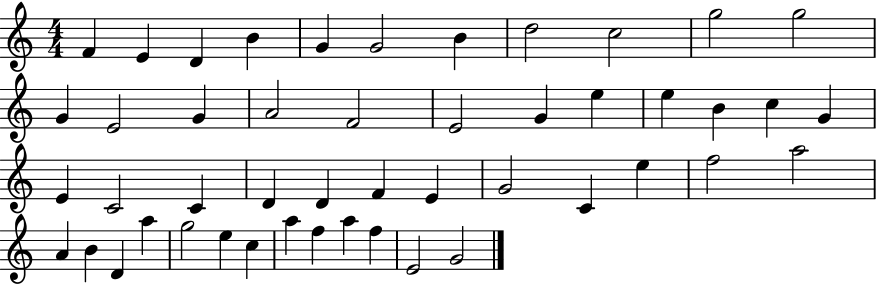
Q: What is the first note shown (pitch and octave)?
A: F4